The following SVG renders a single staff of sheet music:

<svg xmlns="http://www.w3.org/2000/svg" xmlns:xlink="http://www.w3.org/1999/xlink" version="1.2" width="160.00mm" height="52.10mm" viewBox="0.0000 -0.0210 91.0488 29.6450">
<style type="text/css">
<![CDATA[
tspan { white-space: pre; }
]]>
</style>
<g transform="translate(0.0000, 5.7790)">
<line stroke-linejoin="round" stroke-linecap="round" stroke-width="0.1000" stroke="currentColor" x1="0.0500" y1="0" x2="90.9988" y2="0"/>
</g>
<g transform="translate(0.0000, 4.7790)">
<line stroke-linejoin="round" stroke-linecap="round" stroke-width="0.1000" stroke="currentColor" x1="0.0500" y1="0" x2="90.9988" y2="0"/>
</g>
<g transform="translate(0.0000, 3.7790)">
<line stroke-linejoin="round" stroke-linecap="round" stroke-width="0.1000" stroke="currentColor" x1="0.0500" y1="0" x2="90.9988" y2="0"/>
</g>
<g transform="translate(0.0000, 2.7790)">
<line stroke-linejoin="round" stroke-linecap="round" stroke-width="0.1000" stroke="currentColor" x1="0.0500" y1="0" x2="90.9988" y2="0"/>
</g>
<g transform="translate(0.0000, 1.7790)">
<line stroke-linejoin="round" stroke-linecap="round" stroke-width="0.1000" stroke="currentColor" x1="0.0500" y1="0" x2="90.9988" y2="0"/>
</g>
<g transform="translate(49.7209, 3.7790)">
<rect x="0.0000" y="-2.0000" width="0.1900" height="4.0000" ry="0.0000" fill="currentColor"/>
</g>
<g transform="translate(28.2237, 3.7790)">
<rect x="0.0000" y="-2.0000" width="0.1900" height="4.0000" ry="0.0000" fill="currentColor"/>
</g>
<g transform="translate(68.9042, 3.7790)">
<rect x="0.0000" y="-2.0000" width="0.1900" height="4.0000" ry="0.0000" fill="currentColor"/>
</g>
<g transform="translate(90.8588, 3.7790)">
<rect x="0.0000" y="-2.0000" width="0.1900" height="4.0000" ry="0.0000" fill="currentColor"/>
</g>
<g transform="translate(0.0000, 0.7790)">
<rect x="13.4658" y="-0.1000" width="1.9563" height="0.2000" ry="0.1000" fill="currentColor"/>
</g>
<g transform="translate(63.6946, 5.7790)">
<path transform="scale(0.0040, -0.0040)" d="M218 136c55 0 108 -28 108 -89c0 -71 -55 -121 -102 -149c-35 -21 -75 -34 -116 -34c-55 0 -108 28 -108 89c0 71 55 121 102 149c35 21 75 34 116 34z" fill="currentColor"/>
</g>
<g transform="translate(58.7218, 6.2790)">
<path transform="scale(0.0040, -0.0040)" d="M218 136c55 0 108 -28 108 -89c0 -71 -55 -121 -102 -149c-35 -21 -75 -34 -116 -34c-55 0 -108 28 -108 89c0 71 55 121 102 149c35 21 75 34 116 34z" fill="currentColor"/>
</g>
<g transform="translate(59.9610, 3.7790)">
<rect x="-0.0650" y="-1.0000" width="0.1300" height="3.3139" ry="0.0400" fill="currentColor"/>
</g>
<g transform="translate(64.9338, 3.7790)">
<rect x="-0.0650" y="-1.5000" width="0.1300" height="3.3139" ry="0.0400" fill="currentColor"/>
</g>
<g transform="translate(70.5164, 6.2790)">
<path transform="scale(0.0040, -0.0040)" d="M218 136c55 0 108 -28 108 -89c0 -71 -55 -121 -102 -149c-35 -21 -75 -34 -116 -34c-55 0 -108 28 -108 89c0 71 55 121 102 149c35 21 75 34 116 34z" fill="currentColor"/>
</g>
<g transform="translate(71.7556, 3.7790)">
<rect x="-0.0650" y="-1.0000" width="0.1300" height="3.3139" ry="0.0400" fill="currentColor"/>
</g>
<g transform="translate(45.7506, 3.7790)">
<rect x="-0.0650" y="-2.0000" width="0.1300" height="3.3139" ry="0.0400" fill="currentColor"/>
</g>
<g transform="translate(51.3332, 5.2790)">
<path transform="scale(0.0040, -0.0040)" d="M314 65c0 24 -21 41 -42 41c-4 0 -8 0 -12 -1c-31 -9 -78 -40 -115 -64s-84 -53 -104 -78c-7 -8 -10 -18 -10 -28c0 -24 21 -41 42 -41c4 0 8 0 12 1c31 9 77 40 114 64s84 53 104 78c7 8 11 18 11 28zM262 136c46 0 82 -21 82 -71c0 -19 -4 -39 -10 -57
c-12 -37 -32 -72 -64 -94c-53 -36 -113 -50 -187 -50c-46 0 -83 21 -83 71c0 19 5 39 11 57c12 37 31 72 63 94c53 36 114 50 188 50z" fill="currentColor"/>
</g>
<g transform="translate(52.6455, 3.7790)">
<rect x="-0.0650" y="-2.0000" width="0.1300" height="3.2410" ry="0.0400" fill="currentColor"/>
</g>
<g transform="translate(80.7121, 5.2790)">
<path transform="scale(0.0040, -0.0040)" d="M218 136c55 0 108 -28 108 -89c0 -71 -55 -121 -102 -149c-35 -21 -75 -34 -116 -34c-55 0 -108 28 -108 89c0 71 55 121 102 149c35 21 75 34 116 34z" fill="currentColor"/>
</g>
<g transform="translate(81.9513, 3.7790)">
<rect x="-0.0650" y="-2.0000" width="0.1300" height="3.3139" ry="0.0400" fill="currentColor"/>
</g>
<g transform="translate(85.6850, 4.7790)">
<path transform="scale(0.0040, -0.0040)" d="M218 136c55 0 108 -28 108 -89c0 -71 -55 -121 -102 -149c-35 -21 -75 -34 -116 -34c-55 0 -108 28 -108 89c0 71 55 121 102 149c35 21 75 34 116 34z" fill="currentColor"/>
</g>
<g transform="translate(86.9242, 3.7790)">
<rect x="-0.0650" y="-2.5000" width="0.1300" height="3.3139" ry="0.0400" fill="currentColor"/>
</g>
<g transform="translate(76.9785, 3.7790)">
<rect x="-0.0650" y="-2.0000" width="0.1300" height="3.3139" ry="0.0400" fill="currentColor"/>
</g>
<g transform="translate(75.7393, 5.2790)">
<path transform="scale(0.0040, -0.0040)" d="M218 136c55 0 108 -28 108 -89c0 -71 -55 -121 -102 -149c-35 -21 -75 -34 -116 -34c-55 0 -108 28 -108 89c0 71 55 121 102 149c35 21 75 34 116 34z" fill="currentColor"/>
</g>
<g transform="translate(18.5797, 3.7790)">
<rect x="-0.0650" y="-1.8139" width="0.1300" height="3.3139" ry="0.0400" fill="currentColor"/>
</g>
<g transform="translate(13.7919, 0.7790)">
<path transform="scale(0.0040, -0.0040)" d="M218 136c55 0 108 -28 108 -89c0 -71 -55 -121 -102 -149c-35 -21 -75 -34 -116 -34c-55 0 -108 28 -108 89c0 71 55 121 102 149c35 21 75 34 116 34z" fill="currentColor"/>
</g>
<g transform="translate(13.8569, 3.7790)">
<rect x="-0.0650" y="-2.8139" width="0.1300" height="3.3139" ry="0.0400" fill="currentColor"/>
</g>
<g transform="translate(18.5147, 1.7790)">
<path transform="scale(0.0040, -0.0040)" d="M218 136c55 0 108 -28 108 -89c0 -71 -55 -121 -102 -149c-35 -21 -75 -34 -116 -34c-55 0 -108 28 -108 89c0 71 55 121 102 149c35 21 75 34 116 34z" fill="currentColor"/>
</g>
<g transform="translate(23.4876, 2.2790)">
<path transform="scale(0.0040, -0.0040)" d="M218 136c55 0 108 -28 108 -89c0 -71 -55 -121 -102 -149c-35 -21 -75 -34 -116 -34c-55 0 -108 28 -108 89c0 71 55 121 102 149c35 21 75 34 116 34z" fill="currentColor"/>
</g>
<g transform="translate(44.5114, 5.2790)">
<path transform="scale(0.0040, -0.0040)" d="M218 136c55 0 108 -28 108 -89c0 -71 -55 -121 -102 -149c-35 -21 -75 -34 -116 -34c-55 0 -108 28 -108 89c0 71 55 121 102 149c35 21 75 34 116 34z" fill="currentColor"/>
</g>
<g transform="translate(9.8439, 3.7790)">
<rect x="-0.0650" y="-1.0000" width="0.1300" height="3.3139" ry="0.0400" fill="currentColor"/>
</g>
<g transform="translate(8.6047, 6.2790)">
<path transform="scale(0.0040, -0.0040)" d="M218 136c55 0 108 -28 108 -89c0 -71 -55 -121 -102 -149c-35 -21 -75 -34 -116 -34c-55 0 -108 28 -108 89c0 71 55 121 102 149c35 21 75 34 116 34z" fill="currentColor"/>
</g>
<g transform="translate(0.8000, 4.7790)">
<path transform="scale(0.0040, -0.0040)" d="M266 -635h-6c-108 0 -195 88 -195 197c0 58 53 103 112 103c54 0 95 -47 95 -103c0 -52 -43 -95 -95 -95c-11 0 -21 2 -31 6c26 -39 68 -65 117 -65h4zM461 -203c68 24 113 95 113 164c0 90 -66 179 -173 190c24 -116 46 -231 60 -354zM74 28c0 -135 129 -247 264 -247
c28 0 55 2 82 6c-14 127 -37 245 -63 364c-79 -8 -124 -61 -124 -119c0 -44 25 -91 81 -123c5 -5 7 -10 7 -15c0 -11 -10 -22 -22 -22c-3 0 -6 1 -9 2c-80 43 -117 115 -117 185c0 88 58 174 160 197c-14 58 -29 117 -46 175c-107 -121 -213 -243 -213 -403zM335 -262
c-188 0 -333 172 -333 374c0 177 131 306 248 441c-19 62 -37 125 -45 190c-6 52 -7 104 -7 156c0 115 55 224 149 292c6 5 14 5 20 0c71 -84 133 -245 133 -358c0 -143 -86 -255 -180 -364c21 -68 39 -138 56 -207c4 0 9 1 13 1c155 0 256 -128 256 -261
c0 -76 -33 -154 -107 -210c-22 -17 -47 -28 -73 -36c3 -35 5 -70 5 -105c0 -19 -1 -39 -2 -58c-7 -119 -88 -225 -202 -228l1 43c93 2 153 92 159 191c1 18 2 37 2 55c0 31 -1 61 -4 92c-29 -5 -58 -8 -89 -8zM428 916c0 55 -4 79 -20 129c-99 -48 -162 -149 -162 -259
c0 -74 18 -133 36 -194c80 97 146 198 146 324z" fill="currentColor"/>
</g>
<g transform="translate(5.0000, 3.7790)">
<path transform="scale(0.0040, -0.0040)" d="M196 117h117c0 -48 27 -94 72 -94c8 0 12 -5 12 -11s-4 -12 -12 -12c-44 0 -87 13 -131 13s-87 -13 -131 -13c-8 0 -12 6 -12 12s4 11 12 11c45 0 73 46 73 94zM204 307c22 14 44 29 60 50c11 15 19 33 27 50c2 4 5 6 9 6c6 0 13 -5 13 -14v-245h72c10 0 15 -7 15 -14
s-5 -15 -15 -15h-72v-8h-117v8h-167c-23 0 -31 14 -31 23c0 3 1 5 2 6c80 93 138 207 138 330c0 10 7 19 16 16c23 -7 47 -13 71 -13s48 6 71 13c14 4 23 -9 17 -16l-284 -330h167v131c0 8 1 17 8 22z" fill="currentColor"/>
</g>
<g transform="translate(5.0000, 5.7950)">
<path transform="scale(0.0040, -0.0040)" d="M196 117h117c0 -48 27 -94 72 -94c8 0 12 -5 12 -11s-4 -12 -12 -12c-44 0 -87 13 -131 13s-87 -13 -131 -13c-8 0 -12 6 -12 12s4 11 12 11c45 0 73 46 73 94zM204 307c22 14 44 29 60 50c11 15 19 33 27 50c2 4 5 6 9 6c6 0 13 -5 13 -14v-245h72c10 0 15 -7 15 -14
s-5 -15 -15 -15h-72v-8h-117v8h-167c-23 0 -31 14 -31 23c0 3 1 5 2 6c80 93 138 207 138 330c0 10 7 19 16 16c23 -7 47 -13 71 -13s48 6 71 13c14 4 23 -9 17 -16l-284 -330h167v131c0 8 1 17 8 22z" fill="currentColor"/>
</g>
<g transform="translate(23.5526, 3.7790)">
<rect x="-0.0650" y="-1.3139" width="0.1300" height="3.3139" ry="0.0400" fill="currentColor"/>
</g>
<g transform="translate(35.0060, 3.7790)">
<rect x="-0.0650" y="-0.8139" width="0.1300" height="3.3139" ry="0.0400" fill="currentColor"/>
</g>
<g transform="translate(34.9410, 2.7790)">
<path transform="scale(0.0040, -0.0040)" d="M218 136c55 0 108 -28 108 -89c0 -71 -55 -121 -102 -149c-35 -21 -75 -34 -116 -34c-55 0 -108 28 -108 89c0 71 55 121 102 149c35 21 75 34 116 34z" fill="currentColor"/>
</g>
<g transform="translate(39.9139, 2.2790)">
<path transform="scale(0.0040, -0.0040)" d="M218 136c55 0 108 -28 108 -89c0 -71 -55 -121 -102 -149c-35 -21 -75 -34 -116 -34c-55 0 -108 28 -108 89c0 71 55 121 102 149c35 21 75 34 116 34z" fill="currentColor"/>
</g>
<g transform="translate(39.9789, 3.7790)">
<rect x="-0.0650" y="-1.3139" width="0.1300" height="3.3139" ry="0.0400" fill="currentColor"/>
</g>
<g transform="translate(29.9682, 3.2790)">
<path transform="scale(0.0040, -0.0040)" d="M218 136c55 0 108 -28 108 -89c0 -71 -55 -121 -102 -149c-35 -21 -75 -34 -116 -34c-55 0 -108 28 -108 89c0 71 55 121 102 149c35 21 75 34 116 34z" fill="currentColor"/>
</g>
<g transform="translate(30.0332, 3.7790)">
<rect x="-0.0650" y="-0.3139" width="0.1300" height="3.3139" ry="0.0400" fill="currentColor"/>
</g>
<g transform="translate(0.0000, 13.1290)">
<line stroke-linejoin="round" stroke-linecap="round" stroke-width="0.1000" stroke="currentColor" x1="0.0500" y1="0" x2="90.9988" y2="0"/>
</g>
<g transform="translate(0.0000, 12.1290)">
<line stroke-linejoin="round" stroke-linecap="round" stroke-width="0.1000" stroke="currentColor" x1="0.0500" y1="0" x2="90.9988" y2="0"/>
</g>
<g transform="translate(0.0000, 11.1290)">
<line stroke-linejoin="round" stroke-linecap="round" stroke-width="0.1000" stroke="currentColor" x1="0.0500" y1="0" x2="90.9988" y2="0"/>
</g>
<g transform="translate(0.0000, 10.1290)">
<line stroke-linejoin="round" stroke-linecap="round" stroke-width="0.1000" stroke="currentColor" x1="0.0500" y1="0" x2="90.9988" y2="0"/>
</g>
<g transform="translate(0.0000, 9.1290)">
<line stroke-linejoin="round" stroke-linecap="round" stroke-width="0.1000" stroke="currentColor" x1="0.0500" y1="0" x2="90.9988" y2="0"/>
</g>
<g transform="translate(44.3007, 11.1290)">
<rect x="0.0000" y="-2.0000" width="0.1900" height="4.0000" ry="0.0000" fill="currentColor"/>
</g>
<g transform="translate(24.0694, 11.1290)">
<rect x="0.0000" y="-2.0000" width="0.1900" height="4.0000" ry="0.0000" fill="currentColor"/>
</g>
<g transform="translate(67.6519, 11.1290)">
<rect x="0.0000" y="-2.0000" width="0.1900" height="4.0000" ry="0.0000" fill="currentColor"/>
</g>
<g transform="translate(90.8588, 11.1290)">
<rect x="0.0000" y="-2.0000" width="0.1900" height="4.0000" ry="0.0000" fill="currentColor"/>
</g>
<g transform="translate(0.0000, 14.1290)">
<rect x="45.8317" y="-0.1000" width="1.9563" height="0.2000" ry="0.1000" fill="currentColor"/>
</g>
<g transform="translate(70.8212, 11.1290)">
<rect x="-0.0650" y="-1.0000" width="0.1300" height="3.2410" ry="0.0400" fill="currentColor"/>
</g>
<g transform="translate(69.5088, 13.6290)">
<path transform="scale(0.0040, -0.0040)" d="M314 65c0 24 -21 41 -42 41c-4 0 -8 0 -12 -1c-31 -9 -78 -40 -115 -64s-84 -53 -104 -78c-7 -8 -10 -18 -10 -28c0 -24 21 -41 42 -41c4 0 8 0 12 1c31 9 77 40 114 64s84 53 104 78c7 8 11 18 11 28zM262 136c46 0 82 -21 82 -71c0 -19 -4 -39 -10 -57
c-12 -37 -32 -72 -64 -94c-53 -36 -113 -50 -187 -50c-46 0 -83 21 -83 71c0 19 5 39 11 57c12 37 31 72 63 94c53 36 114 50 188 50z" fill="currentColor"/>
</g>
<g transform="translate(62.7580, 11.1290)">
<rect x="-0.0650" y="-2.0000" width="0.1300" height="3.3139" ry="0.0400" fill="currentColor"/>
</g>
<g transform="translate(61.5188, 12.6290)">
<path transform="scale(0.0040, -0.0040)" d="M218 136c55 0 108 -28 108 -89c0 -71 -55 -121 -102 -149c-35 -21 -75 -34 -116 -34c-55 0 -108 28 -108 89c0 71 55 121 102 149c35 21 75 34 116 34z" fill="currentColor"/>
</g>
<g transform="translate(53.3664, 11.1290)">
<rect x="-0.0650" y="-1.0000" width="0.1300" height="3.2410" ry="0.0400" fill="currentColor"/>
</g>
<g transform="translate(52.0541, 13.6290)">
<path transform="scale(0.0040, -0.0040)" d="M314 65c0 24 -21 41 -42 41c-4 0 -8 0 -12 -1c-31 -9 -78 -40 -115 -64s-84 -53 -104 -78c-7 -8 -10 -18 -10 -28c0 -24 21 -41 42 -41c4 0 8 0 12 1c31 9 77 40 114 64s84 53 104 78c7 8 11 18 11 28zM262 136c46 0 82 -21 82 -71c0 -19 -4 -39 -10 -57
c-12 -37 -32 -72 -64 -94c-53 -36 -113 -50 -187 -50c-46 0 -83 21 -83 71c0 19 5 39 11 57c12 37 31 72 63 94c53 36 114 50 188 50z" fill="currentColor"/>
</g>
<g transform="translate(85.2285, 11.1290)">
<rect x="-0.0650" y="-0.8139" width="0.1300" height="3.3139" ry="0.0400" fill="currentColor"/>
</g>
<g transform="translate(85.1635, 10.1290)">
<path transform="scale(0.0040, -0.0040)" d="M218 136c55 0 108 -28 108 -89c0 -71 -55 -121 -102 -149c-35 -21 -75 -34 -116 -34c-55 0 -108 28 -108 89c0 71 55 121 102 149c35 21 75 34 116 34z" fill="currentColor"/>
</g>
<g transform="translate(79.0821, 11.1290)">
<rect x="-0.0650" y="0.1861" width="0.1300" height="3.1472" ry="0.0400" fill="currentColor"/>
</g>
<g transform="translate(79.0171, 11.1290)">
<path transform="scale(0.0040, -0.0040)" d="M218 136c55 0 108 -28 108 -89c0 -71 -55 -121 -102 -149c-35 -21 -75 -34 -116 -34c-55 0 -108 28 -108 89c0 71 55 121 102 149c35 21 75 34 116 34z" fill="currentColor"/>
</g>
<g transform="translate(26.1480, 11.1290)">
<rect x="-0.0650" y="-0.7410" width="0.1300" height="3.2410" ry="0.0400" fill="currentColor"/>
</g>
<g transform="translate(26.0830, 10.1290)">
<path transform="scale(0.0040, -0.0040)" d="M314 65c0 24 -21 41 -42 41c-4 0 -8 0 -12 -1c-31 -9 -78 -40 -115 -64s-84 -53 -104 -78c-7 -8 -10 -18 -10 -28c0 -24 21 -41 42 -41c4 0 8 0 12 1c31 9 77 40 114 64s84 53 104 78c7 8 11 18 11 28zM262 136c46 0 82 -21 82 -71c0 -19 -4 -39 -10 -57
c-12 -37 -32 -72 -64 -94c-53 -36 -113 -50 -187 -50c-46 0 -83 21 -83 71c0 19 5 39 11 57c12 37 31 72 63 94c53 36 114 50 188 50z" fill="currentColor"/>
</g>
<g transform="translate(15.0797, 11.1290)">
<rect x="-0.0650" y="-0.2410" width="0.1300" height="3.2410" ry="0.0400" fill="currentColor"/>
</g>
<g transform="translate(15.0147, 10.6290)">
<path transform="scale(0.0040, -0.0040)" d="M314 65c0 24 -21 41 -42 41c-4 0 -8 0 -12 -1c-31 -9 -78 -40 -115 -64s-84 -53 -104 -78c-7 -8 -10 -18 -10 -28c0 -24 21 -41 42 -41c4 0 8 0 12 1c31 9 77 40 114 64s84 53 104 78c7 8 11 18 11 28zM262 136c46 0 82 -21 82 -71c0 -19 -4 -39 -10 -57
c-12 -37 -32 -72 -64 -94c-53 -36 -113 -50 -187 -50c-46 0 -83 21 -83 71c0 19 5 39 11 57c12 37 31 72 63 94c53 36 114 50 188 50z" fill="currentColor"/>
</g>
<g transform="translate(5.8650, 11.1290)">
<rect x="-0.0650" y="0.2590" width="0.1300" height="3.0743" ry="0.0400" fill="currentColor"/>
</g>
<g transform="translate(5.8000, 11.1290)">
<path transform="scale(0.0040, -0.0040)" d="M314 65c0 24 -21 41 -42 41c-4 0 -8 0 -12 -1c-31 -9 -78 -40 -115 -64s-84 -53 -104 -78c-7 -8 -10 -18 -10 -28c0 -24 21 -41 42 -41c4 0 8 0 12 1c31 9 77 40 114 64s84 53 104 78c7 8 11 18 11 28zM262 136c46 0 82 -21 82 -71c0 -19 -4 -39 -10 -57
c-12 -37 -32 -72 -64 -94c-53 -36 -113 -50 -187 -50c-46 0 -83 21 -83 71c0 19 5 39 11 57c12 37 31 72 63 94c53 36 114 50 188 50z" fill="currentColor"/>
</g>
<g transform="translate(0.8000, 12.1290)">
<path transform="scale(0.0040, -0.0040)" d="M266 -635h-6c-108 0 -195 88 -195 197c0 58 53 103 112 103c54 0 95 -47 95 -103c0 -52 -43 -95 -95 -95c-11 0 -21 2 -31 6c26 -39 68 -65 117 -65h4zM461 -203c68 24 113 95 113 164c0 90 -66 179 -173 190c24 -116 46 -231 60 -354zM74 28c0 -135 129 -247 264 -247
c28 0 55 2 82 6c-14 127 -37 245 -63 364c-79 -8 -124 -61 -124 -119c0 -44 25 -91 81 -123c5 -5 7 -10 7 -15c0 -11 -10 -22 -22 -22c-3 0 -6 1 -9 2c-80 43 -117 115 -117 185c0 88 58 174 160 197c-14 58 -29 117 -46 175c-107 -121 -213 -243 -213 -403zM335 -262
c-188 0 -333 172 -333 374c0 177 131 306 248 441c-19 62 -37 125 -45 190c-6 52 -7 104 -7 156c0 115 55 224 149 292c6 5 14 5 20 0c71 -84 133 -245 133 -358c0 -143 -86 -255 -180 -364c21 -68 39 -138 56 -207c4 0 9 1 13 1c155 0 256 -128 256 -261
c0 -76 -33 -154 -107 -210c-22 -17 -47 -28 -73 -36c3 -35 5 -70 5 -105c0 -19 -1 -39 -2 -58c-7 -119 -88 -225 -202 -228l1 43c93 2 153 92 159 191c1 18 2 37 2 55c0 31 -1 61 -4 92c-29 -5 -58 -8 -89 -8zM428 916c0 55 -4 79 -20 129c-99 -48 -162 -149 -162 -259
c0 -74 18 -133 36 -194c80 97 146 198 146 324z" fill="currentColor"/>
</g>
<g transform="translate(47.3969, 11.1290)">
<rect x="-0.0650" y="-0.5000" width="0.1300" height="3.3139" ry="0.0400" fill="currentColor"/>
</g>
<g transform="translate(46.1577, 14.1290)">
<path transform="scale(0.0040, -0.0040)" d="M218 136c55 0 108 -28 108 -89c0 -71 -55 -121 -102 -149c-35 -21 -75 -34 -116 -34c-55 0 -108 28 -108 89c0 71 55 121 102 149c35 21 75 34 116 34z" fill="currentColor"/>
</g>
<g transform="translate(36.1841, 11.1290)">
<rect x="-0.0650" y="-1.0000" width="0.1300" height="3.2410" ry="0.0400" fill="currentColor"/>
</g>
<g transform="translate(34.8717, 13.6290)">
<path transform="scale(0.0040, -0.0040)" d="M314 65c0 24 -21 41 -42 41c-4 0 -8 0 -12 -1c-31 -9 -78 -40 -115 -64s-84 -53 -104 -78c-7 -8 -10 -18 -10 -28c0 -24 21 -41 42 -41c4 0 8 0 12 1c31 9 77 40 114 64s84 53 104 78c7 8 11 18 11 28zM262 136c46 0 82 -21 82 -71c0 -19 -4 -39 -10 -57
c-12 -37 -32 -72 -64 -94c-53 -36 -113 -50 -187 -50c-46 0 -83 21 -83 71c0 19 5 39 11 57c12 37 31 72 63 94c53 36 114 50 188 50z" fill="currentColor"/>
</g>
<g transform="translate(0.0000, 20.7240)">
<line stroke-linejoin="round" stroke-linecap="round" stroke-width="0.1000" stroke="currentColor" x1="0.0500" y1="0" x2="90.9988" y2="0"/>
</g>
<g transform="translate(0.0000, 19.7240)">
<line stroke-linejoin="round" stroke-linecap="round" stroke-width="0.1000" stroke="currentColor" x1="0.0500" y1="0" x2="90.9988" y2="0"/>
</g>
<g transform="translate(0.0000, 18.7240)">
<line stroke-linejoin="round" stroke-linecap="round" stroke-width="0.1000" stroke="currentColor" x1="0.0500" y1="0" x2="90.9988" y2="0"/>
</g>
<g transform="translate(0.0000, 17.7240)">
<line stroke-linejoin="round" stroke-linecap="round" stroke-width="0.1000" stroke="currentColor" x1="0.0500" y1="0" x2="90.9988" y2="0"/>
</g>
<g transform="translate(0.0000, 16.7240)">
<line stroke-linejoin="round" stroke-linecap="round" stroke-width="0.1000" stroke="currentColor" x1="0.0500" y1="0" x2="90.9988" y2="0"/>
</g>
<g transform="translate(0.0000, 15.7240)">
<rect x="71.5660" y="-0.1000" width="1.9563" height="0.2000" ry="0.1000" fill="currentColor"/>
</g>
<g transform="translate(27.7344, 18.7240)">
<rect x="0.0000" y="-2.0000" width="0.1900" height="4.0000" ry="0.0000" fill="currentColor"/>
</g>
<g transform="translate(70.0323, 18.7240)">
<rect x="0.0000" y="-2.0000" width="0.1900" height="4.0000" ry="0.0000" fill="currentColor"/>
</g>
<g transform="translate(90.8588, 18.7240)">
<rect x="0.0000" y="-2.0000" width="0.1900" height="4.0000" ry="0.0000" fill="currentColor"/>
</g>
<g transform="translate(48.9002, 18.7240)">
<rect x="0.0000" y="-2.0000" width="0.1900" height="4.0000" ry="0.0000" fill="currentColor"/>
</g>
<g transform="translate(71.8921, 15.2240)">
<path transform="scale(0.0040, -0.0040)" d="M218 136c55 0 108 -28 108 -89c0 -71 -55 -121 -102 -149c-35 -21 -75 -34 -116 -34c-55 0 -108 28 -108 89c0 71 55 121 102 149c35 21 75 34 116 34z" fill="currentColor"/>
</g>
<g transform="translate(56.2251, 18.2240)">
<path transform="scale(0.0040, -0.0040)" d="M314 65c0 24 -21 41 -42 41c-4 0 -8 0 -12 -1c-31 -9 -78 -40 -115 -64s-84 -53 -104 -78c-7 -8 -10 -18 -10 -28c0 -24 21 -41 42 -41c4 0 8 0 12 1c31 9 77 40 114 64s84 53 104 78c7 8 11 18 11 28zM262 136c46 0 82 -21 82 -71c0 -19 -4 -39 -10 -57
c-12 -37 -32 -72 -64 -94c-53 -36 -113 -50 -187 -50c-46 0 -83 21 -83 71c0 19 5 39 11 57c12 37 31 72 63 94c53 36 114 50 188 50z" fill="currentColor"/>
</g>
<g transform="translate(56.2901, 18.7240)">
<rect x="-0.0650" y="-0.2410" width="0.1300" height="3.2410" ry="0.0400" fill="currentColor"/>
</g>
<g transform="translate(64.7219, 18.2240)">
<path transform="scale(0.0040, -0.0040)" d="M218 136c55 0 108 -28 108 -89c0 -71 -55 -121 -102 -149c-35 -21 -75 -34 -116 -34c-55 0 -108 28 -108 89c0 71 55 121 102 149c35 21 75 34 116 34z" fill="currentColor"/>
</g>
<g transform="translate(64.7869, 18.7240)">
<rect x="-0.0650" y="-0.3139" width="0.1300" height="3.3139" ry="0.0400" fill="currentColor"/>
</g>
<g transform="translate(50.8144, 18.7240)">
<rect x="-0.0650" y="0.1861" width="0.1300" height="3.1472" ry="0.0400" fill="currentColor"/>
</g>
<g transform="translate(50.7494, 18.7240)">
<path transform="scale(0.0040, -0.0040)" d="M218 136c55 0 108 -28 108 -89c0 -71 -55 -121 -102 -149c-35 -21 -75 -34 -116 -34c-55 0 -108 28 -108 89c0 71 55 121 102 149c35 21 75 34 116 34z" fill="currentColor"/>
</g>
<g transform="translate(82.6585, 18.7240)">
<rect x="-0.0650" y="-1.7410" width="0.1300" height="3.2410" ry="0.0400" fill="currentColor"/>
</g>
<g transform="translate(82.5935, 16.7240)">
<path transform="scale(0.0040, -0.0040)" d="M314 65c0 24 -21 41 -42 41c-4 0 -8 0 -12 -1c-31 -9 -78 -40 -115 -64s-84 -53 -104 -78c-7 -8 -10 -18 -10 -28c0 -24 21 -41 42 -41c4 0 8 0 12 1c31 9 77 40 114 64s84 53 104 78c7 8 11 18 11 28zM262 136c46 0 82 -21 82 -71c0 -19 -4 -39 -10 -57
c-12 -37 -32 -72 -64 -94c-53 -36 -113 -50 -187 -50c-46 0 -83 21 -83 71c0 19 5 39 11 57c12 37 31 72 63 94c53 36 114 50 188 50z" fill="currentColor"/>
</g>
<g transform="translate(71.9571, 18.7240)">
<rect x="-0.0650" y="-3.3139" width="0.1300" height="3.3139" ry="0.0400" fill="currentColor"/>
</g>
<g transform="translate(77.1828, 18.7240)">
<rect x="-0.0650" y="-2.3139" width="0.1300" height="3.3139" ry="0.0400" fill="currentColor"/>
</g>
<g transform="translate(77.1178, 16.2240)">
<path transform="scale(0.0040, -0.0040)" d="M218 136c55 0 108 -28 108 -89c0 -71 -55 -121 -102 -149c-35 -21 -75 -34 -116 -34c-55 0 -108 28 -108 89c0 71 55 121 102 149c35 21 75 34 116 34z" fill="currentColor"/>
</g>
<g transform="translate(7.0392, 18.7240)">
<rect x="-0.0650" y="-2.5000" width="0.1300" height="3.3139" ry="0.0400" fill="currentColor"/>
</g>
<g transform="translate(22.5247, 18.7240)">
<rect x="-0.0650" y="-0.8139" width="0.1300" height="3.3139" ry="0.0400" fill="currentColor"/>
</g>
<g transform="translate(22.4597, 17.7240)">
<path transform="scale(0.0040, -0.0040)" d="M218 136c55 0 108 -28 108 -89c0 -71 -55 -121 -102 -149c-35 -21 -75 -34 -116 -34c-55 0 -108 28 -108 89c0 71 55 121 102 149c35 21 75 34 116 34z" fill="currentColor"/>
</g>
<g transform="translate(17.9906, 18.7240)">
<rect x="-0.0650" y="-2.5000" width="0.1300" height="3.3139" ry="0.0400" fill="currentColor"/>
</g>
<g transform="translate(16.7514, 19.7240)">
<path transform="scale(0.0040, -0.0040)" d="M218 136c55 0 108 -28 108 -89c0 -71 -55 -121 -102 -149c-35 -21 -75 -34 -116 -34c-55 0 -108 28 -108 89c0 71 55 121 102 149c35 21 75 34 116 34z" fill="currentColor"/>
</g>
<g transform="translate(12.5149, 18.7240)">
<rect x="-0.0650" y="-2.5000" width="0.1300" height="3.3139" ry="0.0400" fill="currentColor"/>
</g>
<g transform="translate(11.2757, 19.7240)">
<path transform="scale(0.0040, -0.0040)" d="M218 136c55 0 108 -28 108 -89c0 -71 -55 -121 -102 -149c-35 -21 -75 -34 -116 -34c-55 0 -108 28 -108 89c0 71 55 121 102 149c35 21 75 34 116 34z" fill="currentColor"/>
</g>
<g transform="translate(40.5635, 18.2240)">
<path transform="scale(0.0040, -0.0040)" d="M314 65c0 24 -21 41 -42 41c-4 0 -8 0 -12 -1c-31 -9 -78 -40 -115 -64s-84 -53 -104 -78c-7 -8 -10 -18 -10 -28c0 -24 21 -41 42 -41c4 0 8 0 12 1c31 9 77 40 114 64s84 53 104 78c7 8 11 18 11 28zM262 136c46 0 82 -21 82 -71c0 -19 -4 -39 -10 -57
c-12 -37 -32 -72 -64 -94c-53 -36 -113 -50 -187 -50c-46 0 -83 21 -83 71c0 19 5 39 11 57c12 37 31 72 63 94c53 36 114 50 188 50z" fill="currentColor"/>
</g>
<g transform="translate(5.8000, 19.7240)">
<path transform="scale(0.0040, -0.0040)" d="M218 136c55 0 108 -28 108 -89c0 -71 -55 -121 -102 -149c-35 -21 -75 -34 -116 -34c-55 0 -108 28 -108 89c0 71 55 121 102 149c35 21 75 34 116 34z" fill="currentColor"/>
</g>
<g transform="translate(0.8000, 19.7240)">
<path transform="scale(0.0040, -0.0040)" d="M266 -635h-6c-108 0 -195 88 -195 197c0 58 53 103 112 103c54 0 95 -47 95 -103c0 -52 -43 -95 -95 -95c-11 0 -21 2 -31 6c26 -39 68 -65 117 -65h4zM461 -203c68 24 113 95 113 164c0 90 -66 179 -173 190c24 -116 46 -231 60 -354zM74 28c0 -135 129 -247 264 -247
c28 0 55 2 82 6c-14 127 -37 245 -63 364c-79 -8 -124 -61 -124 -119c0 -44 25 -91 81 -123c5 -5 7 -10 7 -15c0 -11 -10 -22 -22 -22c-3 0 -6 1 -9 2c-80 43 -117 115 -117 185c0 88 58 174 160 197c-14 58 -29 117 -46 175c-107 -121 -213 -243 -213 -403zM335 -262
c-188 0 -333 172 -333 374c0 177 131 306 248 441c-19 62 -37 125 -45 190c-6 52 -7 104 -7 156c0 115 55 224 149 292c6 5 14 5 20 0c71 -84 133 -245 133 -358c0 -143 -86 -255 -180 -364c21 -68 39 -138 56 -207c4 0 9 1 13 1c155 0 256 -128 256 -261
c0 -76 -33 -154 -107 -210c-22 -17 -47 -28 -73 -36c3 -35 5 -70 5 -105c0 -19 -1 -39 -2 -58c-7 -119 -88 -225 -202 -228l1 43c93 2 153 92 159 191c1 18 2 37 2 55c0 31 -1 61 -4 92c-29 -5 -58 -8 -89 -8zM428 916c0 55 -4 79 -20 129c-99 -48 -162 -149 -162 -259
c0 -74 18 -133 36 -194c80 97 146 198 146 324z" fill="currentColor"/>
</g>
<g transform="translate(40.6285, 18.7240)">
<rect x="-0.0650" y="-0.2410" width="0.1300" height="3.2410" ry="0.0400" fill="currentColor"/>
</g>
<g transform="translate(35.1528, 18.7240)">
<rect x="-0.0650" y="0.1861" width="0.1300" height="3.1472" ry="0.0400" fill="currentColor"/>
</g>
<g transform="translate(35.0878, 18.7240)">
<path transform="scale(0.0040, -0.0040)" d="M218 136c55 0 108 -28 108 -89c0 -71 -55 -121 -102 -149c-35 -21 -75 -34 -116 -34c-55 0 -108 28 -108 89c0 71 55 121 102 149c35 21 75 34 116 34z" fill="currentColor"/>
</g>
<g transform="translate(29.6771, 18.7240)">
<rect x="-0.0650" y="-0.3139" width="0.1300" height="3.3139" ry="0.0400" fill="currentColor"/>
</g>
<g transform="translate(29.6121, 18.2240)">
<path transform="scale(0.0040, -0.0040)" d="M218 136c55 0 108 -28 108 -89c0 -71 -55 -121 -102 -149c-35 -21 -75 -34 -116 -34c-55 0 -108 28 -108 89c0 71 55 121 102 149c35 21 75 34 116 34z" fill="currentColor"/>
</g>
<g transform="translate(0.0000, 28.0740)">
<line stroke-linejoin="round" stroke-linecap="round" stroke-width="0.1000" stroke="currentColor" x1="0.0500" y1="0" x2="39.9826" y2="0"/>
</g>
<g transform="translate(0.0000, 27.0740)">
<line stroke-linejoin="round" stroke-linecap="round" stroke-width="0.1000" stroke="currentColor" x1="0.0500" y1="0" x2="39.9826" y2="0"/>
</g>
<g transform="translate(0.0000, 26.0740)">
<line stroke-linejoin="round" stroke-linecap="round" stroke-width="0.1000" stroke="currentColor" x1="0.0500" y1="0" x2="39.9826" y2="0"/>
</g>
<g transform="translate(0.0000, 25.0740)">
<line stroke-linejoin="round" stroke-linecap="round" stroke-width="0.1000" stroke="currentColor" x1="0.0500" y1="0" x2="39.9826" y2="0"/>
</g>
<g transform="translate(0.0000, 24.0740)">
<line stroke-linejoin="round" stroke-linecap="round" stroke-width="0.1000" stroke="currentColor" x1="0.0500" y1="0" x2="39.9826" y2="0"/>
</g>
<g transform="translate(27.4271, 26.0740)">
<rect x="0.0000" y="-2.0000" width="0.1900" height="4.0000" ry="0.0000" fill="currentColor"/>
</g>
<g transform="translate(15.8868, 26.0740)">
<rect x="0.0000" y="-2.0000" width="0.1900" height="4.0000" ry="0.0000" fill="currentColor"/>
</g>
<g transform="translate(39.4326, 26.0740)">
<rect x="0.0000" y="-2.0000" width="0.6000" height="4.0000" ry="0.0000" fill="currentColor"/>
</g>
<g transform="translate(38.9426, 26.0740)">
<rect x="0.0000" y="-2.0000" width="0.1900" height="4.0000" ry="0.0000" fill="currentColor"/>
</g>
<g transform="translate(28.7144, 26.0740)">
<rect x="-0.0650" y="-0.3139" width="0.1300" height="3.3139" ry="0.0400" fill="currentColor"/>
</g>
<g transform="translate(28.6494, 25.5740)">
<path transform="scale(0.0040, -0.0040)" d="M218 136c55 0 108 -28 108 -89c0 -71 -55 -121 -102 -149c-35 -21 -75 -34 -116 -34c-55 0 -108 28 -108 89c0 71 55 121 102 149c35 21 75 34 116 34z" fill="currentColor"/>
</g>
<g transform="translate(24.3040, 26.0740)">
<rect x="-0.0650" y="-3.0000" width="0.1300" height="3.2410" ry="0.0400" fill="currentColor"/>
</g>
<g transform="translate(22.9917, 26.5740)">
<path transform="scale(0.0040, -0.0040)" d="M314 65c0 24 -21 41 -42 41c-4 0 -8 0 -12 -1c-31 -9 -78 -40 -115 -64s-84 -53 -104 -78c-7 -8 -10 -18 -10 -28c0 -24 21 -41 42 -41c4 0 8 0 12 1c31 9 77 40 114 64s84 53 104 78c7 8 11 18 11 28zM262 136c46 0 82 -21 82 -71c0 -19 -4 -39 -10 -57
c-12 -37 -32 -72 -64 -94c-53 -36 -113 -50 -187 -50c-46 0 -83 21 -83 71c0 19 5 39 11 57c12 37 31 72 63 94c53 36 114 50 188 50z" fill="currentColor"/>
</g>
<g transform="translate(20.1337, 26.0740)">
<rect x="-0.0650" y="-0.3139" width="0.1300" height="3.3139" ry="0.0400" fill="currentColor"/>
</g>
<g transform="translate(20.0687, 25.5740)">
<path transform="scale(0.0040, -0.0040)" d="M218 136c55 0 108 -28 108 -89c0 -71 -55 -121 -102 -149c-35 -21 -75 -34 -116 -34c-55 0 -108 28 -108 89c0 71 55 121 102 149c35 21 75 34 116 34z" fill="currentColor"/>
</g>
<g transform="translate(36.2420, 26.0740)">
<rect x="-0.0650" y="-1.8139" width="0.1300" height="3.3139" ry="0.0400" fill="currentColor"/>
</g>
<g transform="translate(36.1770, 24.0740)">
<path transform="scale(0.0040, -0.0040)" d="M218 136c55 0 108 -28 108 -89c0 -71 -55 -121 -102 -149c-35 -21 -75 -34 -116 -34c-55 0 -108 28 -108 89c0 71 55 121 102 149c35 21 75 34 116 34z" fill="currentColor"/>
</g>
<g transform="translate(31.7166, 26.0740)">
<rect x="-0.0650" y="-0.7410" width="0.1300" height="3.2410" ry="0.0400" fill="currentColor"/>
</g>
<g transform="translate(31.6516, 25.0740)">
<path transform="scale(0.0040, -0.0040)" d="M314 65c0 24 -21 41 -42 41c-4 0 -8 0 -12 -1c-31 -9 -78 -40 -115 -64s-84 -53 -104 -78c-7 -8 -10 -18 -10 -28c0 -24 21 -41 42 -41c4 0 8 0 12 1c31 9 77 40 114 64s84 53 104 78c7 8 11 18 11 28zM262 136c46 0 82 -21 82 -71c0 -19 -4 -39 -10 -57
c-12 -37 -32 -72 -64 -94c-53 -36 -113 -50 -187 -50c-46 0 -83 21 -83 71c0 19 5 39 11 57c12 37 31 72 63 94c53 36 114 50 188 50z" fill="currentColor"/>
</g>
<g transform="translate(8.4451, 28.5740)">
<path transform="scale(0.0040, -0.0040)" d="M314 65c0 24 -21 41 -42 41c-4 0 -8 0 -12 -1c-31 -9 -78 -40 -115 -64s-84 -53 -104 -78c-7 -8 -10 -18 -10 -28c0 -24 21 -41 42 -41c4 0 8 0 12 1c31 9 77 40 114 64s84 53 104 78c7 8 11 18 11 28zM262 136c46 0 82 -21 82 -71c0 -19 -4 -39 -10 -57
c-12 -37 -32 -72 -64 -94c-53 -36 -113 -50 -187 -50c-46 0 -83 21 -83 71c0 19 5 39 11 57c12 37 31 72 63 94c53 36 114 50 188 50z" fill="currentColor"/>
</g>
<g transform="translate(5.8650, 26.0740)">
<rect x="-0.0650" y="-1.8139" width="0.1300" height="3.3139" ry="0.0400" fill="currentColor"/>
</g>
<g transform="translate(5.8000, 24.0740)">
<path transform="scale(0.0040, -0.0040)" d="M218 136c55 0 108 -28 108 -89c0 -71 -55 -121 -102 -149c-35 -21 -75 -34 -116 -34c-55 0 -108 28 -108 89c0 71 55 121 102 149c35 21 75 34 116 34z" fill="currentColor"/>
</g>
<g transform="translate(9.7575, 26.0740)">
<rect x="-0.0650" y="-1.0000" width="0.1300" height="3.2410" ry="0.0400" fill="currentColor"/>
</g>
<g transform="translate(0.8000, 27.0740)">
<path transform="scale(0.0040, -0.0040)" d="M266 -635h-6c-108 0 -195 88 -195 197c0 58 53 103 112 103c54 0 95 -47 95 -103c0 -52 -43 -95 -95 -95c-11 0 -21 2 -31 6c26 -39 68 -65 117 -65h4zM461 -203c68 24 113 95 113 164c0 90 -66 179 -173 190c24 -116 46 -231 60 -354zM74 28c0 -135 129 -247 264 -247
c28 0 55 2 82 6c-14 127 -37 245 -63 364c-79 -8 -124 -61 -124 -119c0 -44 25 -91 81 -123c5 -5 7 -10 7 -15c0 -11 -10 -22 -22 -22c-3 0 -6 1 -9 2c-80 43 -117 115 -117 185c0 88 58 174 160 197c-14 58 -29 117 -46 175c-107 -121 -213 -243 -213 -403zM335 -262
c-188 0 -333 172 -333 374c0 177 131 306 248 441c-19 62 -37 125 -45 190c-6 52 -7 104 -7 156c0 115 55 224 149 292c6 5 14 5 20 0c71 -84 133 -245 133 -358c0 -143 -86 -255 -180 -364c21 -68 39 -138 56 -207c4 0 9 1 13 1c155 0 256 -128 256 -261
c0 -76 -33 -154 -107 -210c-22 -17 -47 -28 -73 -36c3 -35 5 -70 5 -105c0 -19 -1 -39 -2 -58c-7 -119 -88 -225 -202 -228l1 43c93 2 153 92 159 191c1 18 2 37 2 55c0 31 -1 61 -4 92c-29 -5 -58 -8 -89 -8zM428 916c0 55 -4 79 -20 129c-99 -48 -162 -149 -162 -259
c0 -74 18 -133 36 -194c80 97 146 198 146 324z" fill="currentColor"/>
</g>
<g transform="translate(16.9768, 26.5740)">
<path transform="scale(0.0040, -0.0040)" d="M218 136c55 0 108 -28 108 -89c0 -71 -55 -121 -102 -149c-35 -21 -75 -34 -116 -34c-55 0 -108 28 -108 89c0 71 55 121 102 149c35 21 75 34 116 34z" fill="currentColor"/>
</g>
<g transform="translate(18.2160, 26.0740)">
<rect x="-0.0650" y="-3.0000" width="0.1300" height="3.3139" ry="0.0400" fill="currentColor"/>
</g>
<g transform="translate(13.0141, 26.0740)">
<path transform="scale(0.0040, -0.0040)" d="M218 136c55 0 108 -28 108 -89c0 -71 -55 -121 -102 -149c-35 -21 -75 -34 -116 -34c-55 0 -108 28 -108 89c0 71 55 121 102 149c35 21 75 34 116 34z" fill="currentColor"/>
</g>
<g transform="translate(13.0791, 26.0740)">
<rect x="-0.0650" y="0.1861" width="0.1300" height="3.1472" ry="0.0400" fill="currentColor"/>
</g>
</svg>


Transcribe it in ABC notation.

X:1
T:
M:4/4
L:1/8
K:C
D2 a2 f2 e2 | c2 d2 e2 F2 | F4 D2 E2 | D2 F2 F2 G2 |
B4 c4 | d4 D4 | C2 D4 F2 | D4 B2 d2 |
G2 G2 G2 d2 | c2 B2 c4 | B2 c4 c2 | b2 g2 f4 |
f2 D4 B2 | A2 c2 A4 | c2 d4 f2 |]